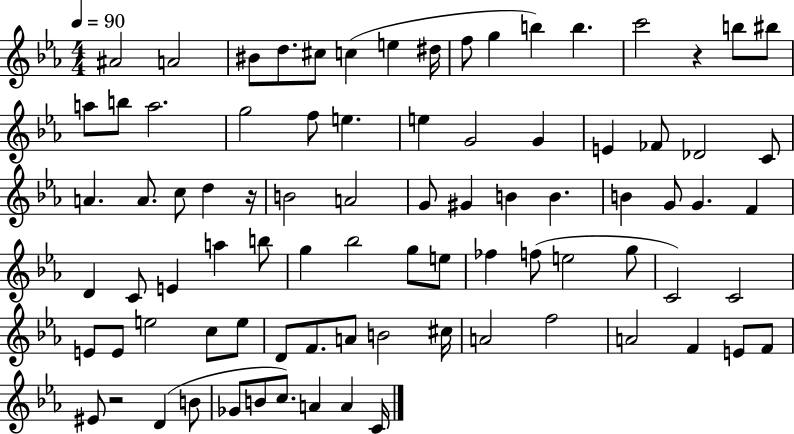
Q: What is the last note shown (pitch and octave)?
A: C4